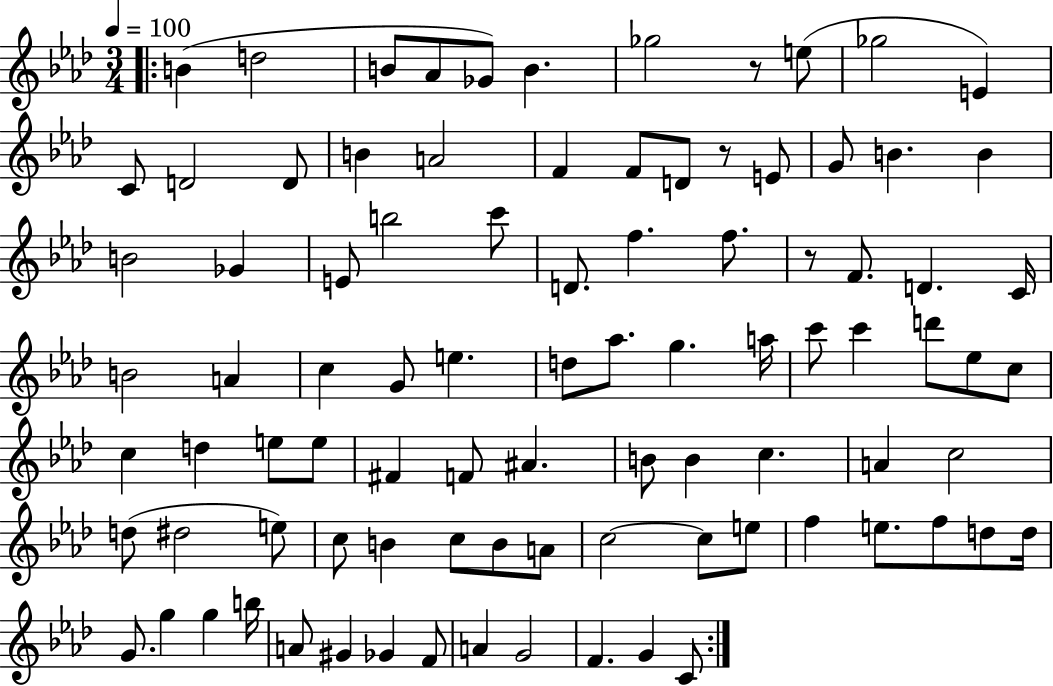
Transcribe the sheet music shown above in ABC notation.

X:1
T:
M:3/4
L:1/8
Q:1/4=100
K:Ab
|: (=B2 =d4 | =B A _G) =B3 | _g4 z (=e | _g4 =E2) |
C =D4 =D | =B2 =A4 | F2 F =D z =E | G =B3 =B2 |
=B4 _G2 | =E =b4 c' | =D3/2 f3 f3/2 | z F3/2 =D3 C/2 |
=B4 =A2 | c2 G =e3 | =d a3/2 g3 =a/2 | c' c'2 =d' e c |
c2 =d2 =e =e | ^F2 =F ^A3 | =B =B2 c3 | =A2 c4 |
(=d ^d4 =e) | c =B2 c =B =A | c4- c =e | f2 =e3/2 f =d =d/2 |
G3/2 g2 g2 =b/2 | =A ^G2 _G2 F | =A2 G4 | F3 G2 C :|